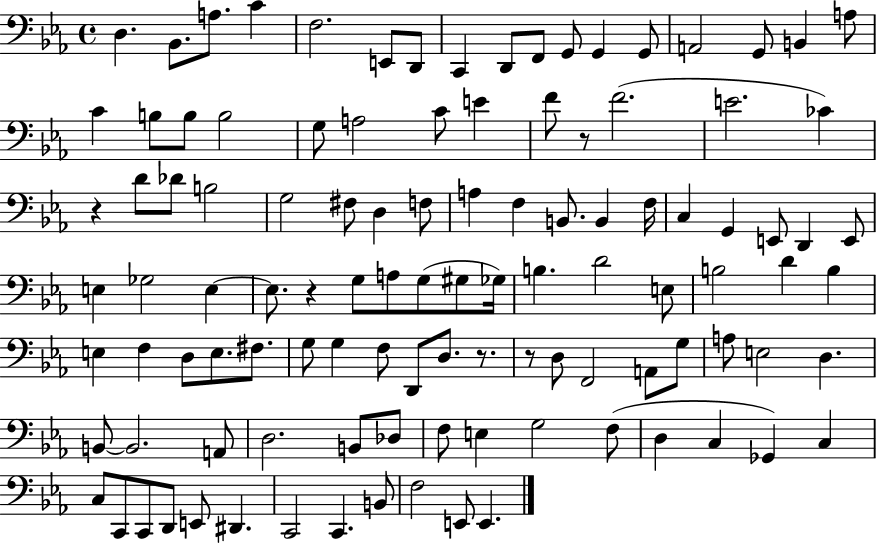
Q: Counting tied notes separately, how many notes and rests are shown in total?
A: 109